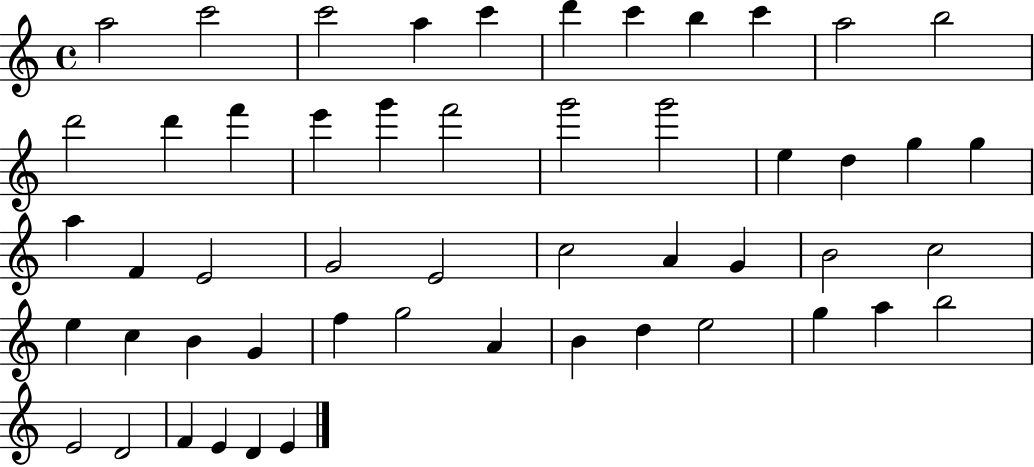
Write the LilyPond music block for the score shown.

{
  \clef treble
  \time 4/4
  \defaultTimeSignature
  \key c \major
  a''2 c'''2 | c'''2 a''4 c'''4 | d'''4 c'''4 b''4 c'''4 | a''2 b''2 | \break d'''2 d'''4 f'''4 | e'''4 g'''4 f'''2 | g'''2 g'''2 | e''4 d''4 g''4 g''4 | \break a''4 f'4 e'2 | g'2 e'2 | c''2 a'4 g'4 | b'2 c''2 | \break e''4 c''4 b'4 g'4 | f''4 g''2 a'4 | b'4 d''4 e''2 | g''4 a''4 b''2 | \break e'2 d'2 | f'4 e'4 d'4 e'4 | \bar "|."
}